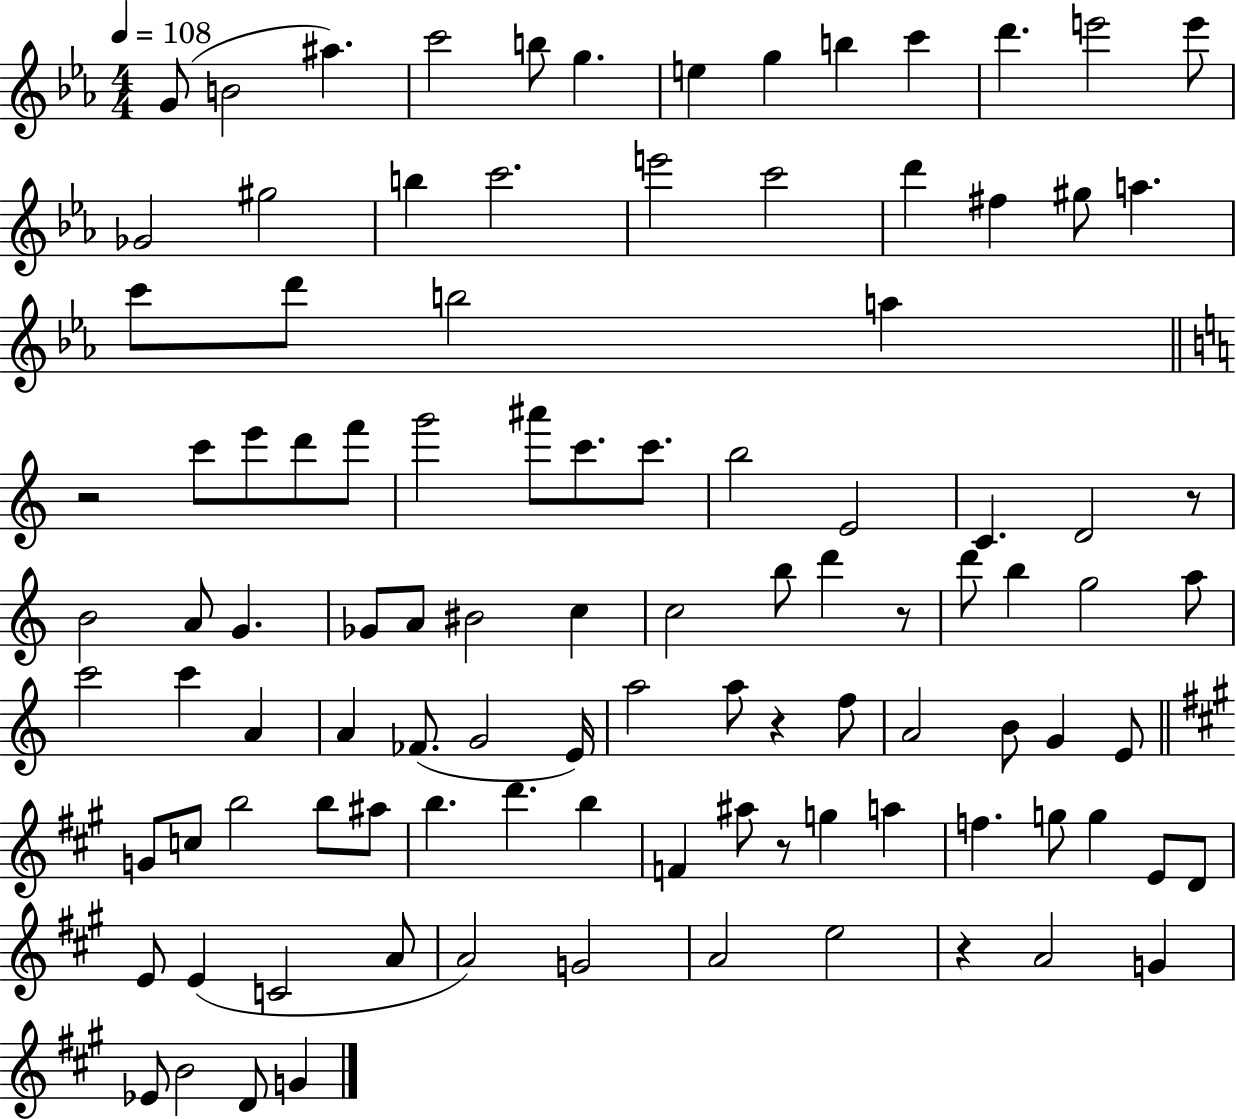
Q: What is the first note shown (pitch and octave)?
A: G4